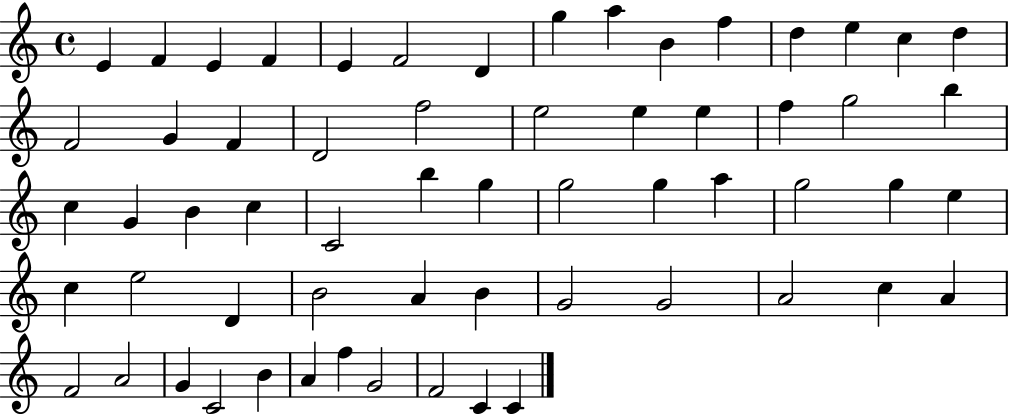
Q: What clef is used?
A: treble